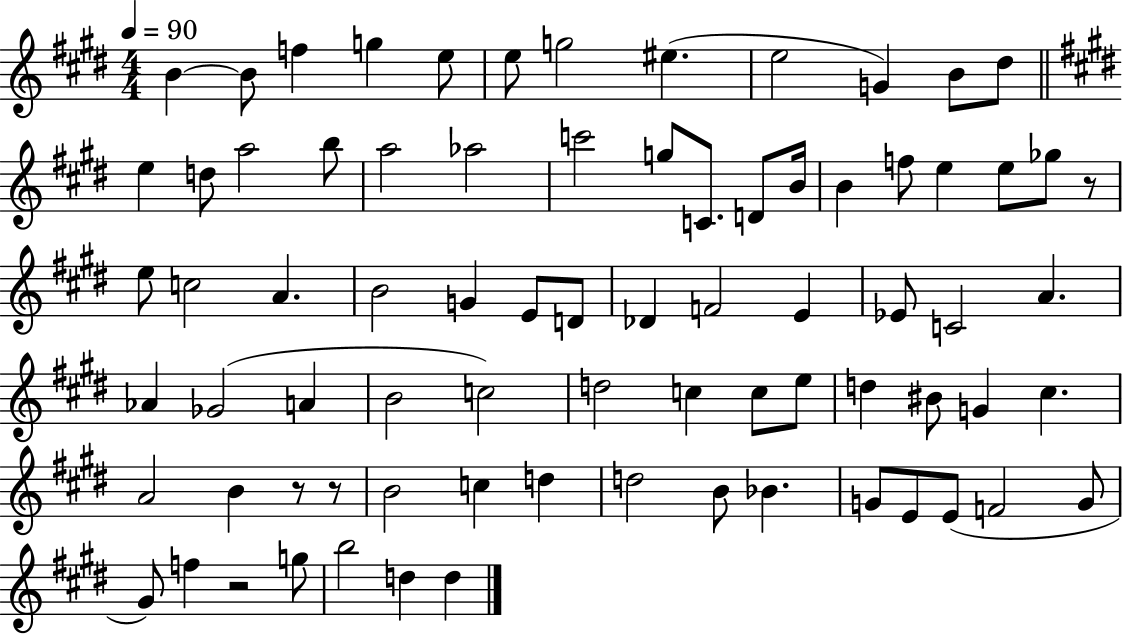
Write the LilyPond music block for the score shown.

{
  \clef treble
  \numericTimeSignature
  \time 4/4
  \key e \major
  \tempo 4 = 90
  b'4~ b'8 f''4 g''4 e''8 | e''8 g''2 eis''4.( | e''2 g'4) b'8 dis''8 | \bar "||" \break \key e \major e''4 d''8 a''2 b''8 | a''2 aes''2 | c'''2 g''8 c'8. d'8 b'16 | b'4 f''8 e''4 e''8 ges''8 r8 | \break e''8 c''2 a'4. | b'2 g'4 e'8 d'8 | des'4 f'2 e'4 | ees'8 c'2 a'4. | \break aes'4 ges'2( a'4 | b'2 c''2) | d''2 c''4 c''8 e''8 | d''4 bis'8 g'4 cis''4. | \break a'2 b'4 r8 r8 | b'2 c''4 d''4 | d''2 b'8 bes'4. | g'8 e'8 e'8( f'2 g'8 | \break gis'8) f''4 r2 g''8 | b''2 d''4 d''4 | \bar "|."
}